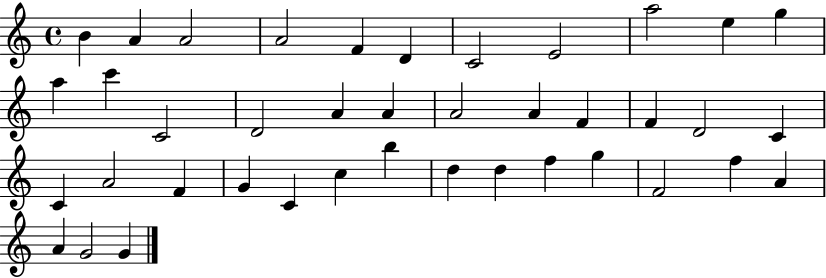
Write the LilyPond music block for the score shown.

{
  \clef treble
  \time 4/4
  \defaultTimeSignature
  \key c \major
  b'4 a'4 a'2 | a'2 f'4 d'4 | c'2 e'2 | a''2 e''4 g''4 | \break a''4 c'''4 c'2 | d'2 a'4 a'4 | a'2 a'4 f'4 | f'4 d'2 c'4 | \break c'4 a'2 f'4 | g'4 c'4 c''4 b''4 | d''4 d''4 f''4 g''4 | f'2 f''4 a'4 | \break a'4 g'2 g'4 | \bar "|."
}